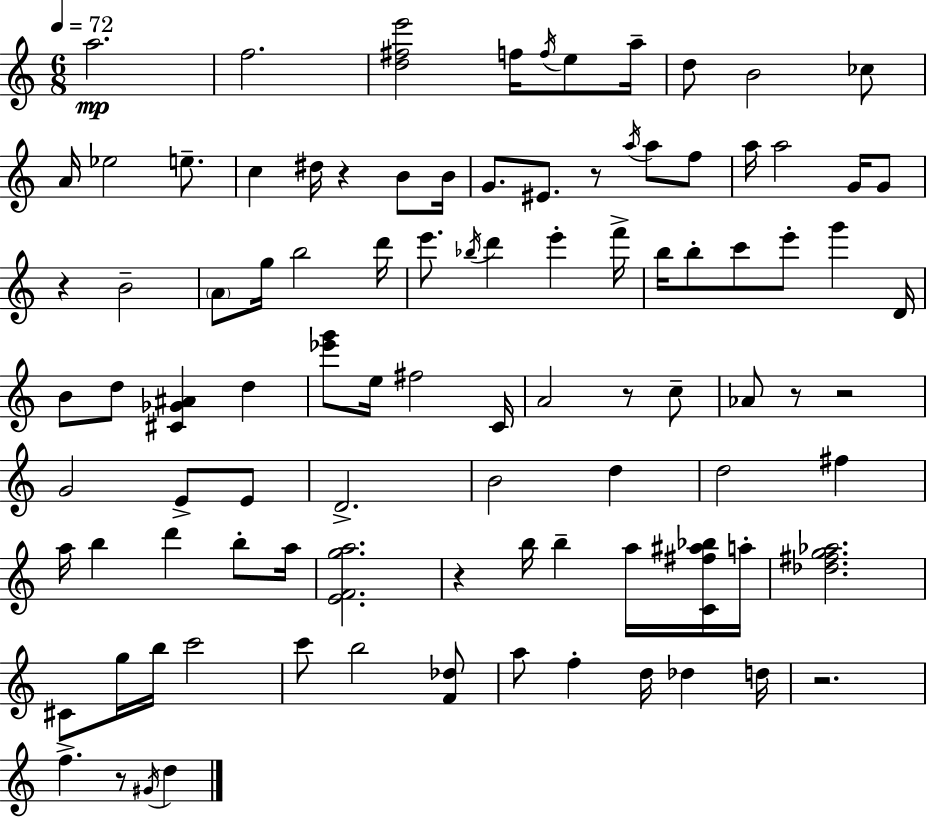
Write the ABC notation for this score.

X:1
T:
M:6/8
L:1/8
Q:1/4=72
K:C
!mp!a6 | f6 | [d^fe']4 =f/2 {/=f/2} e !tenuto!a/2 | d B4 _c |
A/2 _e4 !tenuto!=e3/2 | c2 ^d/2 z2 B B/2 | G3/2 ^E3/2 z {/a/2} a f | a/2 a4 G/2 G |
z2 !tenuto!B4 | A g/2 b4 d'/2 | e'3/2 {/_b/2} d'2 .e'2 !accent!f'/2 | b/2 .b c' .e' g'2 D/2 |
B d [^C_G^A]2 d2 | [_e'g'] =e/2 ^f4 C/2 | A4 z !tenuto!c | _A z z4 |
G4 !accent!E E | !accent!D6 | B4 d2 | d4 ^f2 |
a/2 b2 d'2 .b a/2 | [EFga]6 | z2 b/2 !tenuto!b2 a/2 [C^f^a_b]/2 .=a/2 | [_d^fg_a]6 |
^C g/2 b/2 =c'4 | c' b4 [F_d] | a .f2 d/2 _d2 =d/2 | z6 |
!accent!f3 z {/^G/2} d2 |]